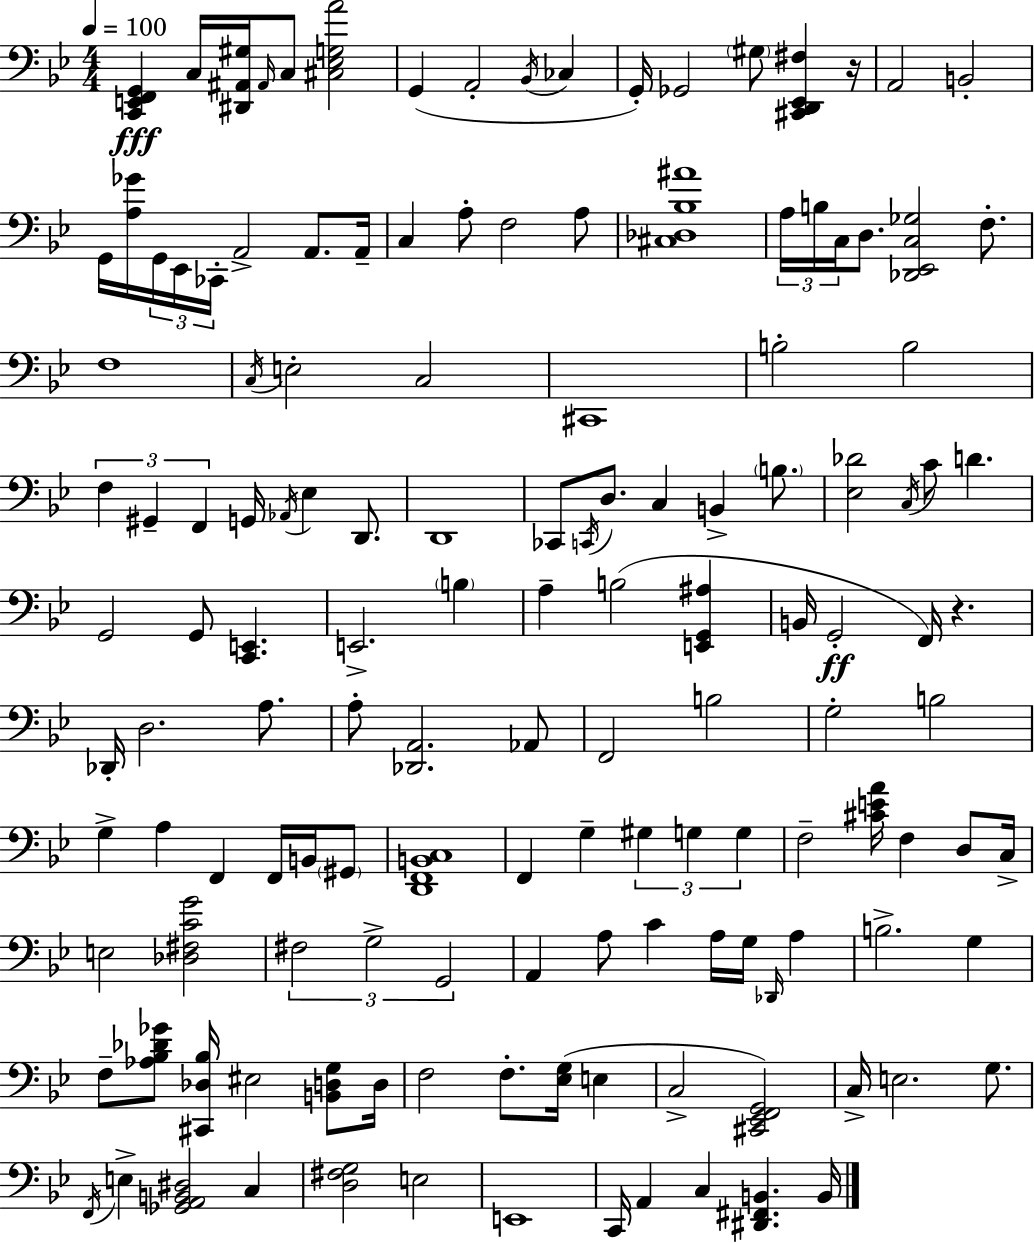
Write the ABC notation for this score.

X:1
T:
M:4/4
L:1/8
Q:1/4=100
K:Gm clef=bass
!fff![C,,=E,,F,,G,,]2 C,/2 [^D,,^A,,^G,]/2 {^A,,/2} C, [^C,_E,=G,=A]4 | (G,,2 .A,,4 {/B,,/2} _C,2 | .G,,/2) _G,,4 ^G, [^C,,D,,E,,^F,]2 z/2 | A,,4 .=B,,4 |
G,,/2 [A,_G]/2 (3=G,,/2 E,,/2 ._C,,/2 !accent!A,,4 A,,3/2 !tenuto!A,,/2 | C,2 .A, F,4 A, | [^C,_D,B,^A]8 | (3A,/2 =B,/2 C,/2 D,3/2 [_D,,E,,C,_G,]4 .F,3/2 |
F,8 | {/C,/2} .=E,4 C,4 | ^C,,8 | .=B,4 =B,4 |
(3F,2 !tenuto!^G,,2 F,,2 =G,,/2 {/_A,,/2} E,2 D,,3/2 | D,,8 | _C,, {/=C,,/2} D,3/2 =C,2 !accent!=B,,2 =B,3/2 | [E,_D]4 {/C,/2} C =D3 |
G,,4 G,, [C,,=E,,]3 | !accent!=E,,6 =B,2 | !tenuto!A,2 (=B,4 [=E,,G,,^A,]2 | =B,,/2 !ff!.G,,4 F,,/2) z3 |
._D,,/2 =D,6 A,3/2 | .A, [_D,,A,,]6 _A,, | F,,4 =B,4 | .G,4 =B,4 |
!accent!G,2 A,2 F,,2 F,,/2 =B,,/2 ^G,, | [D,,F,,=B,,C,]8 | F,,2 !tenuto!G,2 (3^G,2 =G,2 =G,2 | !tenuto!F,4 [^C=EA]/2 F,2 D, !accent!=C,/2 |
=E,4 [_D,^F,CG]4 | (3^F,4 !accent!G,4 G,,4 | A,,2 A, C2 A,/2 G,/2 {_D,,/2} A,2 | !accent!=B,6 G,2 |
!tenuto!F, [_A,B,_D_G] [^C,,_D,B,]/2 ^E,4 [=B,,=D,=G,] =D,/2 | F,4 .F,3/2 ([E,G,]/2 =E,2 | !accent!C,4 [^C,,E,,F,,G,,]4) | !accent!C,/2 =E,6 G,3/2 |
{/F,,/2} !accent!=E,2 [_G,,A,,=B,,^D,]4 C,2 | [D,^F,G,]4 =E,4 | =E,,8 | C,,/2 A,,2 C,2 [^D,,^F,,=B,,]3 =B,,/2 |]